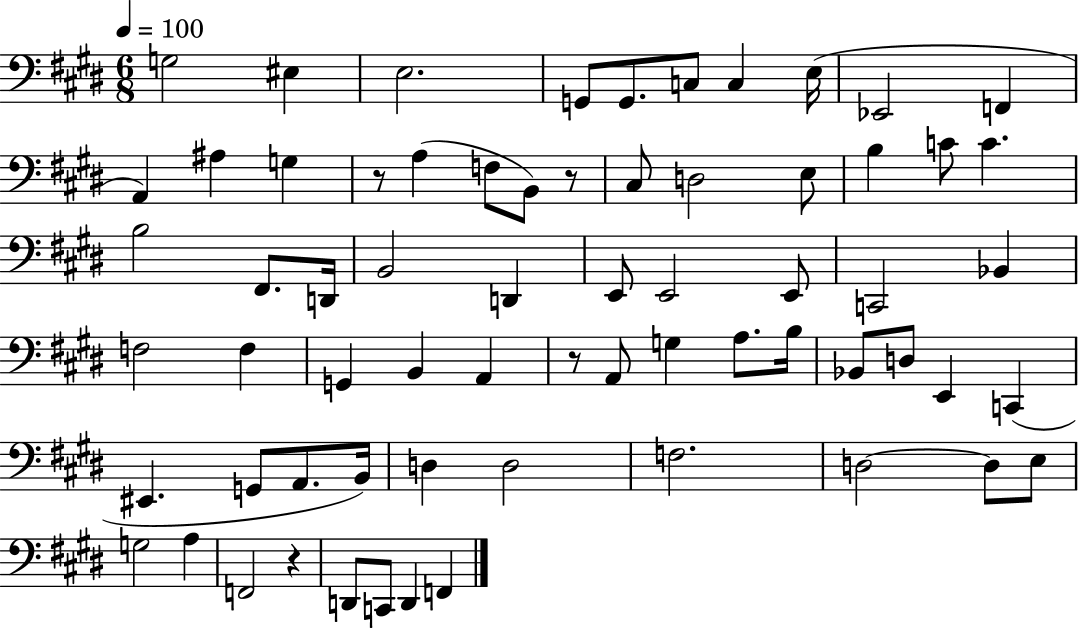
X:1
T:
M:6/8
L:1/8
Q:1/4=100
K:E clef=bass
=G,4 ^E,2 | E,6 | =G,, =G,,3/2 =C, =C,2 (E,/2 | _E,,4 =F,,2 |
A,,2) ^A,2 =G,2 | z (A,2 =F, B,,) z | C, =D,4 E, | B,2 =C =C3 |
B,4 F,,3/2 =D,,/2 | B,,4 =D,,2 | E,, E,,4 E,, | =C,,4 _B,,2 |
=F,4 =F,2 | =G,,2 B,,2 A,,2 | z A,, =G,2 A,3/2 B,/2 | _B,, =D, E,,2 (=C,,2 |
^E,,3 =G,, A,,3/2 B,,/2) | =D,2 =D,4 | =F,6 | =D,4- =D, E, |
=G,4 A,2 | =F,,4 z2 | =D,, =C,, =D,,2 =F,,2 |]